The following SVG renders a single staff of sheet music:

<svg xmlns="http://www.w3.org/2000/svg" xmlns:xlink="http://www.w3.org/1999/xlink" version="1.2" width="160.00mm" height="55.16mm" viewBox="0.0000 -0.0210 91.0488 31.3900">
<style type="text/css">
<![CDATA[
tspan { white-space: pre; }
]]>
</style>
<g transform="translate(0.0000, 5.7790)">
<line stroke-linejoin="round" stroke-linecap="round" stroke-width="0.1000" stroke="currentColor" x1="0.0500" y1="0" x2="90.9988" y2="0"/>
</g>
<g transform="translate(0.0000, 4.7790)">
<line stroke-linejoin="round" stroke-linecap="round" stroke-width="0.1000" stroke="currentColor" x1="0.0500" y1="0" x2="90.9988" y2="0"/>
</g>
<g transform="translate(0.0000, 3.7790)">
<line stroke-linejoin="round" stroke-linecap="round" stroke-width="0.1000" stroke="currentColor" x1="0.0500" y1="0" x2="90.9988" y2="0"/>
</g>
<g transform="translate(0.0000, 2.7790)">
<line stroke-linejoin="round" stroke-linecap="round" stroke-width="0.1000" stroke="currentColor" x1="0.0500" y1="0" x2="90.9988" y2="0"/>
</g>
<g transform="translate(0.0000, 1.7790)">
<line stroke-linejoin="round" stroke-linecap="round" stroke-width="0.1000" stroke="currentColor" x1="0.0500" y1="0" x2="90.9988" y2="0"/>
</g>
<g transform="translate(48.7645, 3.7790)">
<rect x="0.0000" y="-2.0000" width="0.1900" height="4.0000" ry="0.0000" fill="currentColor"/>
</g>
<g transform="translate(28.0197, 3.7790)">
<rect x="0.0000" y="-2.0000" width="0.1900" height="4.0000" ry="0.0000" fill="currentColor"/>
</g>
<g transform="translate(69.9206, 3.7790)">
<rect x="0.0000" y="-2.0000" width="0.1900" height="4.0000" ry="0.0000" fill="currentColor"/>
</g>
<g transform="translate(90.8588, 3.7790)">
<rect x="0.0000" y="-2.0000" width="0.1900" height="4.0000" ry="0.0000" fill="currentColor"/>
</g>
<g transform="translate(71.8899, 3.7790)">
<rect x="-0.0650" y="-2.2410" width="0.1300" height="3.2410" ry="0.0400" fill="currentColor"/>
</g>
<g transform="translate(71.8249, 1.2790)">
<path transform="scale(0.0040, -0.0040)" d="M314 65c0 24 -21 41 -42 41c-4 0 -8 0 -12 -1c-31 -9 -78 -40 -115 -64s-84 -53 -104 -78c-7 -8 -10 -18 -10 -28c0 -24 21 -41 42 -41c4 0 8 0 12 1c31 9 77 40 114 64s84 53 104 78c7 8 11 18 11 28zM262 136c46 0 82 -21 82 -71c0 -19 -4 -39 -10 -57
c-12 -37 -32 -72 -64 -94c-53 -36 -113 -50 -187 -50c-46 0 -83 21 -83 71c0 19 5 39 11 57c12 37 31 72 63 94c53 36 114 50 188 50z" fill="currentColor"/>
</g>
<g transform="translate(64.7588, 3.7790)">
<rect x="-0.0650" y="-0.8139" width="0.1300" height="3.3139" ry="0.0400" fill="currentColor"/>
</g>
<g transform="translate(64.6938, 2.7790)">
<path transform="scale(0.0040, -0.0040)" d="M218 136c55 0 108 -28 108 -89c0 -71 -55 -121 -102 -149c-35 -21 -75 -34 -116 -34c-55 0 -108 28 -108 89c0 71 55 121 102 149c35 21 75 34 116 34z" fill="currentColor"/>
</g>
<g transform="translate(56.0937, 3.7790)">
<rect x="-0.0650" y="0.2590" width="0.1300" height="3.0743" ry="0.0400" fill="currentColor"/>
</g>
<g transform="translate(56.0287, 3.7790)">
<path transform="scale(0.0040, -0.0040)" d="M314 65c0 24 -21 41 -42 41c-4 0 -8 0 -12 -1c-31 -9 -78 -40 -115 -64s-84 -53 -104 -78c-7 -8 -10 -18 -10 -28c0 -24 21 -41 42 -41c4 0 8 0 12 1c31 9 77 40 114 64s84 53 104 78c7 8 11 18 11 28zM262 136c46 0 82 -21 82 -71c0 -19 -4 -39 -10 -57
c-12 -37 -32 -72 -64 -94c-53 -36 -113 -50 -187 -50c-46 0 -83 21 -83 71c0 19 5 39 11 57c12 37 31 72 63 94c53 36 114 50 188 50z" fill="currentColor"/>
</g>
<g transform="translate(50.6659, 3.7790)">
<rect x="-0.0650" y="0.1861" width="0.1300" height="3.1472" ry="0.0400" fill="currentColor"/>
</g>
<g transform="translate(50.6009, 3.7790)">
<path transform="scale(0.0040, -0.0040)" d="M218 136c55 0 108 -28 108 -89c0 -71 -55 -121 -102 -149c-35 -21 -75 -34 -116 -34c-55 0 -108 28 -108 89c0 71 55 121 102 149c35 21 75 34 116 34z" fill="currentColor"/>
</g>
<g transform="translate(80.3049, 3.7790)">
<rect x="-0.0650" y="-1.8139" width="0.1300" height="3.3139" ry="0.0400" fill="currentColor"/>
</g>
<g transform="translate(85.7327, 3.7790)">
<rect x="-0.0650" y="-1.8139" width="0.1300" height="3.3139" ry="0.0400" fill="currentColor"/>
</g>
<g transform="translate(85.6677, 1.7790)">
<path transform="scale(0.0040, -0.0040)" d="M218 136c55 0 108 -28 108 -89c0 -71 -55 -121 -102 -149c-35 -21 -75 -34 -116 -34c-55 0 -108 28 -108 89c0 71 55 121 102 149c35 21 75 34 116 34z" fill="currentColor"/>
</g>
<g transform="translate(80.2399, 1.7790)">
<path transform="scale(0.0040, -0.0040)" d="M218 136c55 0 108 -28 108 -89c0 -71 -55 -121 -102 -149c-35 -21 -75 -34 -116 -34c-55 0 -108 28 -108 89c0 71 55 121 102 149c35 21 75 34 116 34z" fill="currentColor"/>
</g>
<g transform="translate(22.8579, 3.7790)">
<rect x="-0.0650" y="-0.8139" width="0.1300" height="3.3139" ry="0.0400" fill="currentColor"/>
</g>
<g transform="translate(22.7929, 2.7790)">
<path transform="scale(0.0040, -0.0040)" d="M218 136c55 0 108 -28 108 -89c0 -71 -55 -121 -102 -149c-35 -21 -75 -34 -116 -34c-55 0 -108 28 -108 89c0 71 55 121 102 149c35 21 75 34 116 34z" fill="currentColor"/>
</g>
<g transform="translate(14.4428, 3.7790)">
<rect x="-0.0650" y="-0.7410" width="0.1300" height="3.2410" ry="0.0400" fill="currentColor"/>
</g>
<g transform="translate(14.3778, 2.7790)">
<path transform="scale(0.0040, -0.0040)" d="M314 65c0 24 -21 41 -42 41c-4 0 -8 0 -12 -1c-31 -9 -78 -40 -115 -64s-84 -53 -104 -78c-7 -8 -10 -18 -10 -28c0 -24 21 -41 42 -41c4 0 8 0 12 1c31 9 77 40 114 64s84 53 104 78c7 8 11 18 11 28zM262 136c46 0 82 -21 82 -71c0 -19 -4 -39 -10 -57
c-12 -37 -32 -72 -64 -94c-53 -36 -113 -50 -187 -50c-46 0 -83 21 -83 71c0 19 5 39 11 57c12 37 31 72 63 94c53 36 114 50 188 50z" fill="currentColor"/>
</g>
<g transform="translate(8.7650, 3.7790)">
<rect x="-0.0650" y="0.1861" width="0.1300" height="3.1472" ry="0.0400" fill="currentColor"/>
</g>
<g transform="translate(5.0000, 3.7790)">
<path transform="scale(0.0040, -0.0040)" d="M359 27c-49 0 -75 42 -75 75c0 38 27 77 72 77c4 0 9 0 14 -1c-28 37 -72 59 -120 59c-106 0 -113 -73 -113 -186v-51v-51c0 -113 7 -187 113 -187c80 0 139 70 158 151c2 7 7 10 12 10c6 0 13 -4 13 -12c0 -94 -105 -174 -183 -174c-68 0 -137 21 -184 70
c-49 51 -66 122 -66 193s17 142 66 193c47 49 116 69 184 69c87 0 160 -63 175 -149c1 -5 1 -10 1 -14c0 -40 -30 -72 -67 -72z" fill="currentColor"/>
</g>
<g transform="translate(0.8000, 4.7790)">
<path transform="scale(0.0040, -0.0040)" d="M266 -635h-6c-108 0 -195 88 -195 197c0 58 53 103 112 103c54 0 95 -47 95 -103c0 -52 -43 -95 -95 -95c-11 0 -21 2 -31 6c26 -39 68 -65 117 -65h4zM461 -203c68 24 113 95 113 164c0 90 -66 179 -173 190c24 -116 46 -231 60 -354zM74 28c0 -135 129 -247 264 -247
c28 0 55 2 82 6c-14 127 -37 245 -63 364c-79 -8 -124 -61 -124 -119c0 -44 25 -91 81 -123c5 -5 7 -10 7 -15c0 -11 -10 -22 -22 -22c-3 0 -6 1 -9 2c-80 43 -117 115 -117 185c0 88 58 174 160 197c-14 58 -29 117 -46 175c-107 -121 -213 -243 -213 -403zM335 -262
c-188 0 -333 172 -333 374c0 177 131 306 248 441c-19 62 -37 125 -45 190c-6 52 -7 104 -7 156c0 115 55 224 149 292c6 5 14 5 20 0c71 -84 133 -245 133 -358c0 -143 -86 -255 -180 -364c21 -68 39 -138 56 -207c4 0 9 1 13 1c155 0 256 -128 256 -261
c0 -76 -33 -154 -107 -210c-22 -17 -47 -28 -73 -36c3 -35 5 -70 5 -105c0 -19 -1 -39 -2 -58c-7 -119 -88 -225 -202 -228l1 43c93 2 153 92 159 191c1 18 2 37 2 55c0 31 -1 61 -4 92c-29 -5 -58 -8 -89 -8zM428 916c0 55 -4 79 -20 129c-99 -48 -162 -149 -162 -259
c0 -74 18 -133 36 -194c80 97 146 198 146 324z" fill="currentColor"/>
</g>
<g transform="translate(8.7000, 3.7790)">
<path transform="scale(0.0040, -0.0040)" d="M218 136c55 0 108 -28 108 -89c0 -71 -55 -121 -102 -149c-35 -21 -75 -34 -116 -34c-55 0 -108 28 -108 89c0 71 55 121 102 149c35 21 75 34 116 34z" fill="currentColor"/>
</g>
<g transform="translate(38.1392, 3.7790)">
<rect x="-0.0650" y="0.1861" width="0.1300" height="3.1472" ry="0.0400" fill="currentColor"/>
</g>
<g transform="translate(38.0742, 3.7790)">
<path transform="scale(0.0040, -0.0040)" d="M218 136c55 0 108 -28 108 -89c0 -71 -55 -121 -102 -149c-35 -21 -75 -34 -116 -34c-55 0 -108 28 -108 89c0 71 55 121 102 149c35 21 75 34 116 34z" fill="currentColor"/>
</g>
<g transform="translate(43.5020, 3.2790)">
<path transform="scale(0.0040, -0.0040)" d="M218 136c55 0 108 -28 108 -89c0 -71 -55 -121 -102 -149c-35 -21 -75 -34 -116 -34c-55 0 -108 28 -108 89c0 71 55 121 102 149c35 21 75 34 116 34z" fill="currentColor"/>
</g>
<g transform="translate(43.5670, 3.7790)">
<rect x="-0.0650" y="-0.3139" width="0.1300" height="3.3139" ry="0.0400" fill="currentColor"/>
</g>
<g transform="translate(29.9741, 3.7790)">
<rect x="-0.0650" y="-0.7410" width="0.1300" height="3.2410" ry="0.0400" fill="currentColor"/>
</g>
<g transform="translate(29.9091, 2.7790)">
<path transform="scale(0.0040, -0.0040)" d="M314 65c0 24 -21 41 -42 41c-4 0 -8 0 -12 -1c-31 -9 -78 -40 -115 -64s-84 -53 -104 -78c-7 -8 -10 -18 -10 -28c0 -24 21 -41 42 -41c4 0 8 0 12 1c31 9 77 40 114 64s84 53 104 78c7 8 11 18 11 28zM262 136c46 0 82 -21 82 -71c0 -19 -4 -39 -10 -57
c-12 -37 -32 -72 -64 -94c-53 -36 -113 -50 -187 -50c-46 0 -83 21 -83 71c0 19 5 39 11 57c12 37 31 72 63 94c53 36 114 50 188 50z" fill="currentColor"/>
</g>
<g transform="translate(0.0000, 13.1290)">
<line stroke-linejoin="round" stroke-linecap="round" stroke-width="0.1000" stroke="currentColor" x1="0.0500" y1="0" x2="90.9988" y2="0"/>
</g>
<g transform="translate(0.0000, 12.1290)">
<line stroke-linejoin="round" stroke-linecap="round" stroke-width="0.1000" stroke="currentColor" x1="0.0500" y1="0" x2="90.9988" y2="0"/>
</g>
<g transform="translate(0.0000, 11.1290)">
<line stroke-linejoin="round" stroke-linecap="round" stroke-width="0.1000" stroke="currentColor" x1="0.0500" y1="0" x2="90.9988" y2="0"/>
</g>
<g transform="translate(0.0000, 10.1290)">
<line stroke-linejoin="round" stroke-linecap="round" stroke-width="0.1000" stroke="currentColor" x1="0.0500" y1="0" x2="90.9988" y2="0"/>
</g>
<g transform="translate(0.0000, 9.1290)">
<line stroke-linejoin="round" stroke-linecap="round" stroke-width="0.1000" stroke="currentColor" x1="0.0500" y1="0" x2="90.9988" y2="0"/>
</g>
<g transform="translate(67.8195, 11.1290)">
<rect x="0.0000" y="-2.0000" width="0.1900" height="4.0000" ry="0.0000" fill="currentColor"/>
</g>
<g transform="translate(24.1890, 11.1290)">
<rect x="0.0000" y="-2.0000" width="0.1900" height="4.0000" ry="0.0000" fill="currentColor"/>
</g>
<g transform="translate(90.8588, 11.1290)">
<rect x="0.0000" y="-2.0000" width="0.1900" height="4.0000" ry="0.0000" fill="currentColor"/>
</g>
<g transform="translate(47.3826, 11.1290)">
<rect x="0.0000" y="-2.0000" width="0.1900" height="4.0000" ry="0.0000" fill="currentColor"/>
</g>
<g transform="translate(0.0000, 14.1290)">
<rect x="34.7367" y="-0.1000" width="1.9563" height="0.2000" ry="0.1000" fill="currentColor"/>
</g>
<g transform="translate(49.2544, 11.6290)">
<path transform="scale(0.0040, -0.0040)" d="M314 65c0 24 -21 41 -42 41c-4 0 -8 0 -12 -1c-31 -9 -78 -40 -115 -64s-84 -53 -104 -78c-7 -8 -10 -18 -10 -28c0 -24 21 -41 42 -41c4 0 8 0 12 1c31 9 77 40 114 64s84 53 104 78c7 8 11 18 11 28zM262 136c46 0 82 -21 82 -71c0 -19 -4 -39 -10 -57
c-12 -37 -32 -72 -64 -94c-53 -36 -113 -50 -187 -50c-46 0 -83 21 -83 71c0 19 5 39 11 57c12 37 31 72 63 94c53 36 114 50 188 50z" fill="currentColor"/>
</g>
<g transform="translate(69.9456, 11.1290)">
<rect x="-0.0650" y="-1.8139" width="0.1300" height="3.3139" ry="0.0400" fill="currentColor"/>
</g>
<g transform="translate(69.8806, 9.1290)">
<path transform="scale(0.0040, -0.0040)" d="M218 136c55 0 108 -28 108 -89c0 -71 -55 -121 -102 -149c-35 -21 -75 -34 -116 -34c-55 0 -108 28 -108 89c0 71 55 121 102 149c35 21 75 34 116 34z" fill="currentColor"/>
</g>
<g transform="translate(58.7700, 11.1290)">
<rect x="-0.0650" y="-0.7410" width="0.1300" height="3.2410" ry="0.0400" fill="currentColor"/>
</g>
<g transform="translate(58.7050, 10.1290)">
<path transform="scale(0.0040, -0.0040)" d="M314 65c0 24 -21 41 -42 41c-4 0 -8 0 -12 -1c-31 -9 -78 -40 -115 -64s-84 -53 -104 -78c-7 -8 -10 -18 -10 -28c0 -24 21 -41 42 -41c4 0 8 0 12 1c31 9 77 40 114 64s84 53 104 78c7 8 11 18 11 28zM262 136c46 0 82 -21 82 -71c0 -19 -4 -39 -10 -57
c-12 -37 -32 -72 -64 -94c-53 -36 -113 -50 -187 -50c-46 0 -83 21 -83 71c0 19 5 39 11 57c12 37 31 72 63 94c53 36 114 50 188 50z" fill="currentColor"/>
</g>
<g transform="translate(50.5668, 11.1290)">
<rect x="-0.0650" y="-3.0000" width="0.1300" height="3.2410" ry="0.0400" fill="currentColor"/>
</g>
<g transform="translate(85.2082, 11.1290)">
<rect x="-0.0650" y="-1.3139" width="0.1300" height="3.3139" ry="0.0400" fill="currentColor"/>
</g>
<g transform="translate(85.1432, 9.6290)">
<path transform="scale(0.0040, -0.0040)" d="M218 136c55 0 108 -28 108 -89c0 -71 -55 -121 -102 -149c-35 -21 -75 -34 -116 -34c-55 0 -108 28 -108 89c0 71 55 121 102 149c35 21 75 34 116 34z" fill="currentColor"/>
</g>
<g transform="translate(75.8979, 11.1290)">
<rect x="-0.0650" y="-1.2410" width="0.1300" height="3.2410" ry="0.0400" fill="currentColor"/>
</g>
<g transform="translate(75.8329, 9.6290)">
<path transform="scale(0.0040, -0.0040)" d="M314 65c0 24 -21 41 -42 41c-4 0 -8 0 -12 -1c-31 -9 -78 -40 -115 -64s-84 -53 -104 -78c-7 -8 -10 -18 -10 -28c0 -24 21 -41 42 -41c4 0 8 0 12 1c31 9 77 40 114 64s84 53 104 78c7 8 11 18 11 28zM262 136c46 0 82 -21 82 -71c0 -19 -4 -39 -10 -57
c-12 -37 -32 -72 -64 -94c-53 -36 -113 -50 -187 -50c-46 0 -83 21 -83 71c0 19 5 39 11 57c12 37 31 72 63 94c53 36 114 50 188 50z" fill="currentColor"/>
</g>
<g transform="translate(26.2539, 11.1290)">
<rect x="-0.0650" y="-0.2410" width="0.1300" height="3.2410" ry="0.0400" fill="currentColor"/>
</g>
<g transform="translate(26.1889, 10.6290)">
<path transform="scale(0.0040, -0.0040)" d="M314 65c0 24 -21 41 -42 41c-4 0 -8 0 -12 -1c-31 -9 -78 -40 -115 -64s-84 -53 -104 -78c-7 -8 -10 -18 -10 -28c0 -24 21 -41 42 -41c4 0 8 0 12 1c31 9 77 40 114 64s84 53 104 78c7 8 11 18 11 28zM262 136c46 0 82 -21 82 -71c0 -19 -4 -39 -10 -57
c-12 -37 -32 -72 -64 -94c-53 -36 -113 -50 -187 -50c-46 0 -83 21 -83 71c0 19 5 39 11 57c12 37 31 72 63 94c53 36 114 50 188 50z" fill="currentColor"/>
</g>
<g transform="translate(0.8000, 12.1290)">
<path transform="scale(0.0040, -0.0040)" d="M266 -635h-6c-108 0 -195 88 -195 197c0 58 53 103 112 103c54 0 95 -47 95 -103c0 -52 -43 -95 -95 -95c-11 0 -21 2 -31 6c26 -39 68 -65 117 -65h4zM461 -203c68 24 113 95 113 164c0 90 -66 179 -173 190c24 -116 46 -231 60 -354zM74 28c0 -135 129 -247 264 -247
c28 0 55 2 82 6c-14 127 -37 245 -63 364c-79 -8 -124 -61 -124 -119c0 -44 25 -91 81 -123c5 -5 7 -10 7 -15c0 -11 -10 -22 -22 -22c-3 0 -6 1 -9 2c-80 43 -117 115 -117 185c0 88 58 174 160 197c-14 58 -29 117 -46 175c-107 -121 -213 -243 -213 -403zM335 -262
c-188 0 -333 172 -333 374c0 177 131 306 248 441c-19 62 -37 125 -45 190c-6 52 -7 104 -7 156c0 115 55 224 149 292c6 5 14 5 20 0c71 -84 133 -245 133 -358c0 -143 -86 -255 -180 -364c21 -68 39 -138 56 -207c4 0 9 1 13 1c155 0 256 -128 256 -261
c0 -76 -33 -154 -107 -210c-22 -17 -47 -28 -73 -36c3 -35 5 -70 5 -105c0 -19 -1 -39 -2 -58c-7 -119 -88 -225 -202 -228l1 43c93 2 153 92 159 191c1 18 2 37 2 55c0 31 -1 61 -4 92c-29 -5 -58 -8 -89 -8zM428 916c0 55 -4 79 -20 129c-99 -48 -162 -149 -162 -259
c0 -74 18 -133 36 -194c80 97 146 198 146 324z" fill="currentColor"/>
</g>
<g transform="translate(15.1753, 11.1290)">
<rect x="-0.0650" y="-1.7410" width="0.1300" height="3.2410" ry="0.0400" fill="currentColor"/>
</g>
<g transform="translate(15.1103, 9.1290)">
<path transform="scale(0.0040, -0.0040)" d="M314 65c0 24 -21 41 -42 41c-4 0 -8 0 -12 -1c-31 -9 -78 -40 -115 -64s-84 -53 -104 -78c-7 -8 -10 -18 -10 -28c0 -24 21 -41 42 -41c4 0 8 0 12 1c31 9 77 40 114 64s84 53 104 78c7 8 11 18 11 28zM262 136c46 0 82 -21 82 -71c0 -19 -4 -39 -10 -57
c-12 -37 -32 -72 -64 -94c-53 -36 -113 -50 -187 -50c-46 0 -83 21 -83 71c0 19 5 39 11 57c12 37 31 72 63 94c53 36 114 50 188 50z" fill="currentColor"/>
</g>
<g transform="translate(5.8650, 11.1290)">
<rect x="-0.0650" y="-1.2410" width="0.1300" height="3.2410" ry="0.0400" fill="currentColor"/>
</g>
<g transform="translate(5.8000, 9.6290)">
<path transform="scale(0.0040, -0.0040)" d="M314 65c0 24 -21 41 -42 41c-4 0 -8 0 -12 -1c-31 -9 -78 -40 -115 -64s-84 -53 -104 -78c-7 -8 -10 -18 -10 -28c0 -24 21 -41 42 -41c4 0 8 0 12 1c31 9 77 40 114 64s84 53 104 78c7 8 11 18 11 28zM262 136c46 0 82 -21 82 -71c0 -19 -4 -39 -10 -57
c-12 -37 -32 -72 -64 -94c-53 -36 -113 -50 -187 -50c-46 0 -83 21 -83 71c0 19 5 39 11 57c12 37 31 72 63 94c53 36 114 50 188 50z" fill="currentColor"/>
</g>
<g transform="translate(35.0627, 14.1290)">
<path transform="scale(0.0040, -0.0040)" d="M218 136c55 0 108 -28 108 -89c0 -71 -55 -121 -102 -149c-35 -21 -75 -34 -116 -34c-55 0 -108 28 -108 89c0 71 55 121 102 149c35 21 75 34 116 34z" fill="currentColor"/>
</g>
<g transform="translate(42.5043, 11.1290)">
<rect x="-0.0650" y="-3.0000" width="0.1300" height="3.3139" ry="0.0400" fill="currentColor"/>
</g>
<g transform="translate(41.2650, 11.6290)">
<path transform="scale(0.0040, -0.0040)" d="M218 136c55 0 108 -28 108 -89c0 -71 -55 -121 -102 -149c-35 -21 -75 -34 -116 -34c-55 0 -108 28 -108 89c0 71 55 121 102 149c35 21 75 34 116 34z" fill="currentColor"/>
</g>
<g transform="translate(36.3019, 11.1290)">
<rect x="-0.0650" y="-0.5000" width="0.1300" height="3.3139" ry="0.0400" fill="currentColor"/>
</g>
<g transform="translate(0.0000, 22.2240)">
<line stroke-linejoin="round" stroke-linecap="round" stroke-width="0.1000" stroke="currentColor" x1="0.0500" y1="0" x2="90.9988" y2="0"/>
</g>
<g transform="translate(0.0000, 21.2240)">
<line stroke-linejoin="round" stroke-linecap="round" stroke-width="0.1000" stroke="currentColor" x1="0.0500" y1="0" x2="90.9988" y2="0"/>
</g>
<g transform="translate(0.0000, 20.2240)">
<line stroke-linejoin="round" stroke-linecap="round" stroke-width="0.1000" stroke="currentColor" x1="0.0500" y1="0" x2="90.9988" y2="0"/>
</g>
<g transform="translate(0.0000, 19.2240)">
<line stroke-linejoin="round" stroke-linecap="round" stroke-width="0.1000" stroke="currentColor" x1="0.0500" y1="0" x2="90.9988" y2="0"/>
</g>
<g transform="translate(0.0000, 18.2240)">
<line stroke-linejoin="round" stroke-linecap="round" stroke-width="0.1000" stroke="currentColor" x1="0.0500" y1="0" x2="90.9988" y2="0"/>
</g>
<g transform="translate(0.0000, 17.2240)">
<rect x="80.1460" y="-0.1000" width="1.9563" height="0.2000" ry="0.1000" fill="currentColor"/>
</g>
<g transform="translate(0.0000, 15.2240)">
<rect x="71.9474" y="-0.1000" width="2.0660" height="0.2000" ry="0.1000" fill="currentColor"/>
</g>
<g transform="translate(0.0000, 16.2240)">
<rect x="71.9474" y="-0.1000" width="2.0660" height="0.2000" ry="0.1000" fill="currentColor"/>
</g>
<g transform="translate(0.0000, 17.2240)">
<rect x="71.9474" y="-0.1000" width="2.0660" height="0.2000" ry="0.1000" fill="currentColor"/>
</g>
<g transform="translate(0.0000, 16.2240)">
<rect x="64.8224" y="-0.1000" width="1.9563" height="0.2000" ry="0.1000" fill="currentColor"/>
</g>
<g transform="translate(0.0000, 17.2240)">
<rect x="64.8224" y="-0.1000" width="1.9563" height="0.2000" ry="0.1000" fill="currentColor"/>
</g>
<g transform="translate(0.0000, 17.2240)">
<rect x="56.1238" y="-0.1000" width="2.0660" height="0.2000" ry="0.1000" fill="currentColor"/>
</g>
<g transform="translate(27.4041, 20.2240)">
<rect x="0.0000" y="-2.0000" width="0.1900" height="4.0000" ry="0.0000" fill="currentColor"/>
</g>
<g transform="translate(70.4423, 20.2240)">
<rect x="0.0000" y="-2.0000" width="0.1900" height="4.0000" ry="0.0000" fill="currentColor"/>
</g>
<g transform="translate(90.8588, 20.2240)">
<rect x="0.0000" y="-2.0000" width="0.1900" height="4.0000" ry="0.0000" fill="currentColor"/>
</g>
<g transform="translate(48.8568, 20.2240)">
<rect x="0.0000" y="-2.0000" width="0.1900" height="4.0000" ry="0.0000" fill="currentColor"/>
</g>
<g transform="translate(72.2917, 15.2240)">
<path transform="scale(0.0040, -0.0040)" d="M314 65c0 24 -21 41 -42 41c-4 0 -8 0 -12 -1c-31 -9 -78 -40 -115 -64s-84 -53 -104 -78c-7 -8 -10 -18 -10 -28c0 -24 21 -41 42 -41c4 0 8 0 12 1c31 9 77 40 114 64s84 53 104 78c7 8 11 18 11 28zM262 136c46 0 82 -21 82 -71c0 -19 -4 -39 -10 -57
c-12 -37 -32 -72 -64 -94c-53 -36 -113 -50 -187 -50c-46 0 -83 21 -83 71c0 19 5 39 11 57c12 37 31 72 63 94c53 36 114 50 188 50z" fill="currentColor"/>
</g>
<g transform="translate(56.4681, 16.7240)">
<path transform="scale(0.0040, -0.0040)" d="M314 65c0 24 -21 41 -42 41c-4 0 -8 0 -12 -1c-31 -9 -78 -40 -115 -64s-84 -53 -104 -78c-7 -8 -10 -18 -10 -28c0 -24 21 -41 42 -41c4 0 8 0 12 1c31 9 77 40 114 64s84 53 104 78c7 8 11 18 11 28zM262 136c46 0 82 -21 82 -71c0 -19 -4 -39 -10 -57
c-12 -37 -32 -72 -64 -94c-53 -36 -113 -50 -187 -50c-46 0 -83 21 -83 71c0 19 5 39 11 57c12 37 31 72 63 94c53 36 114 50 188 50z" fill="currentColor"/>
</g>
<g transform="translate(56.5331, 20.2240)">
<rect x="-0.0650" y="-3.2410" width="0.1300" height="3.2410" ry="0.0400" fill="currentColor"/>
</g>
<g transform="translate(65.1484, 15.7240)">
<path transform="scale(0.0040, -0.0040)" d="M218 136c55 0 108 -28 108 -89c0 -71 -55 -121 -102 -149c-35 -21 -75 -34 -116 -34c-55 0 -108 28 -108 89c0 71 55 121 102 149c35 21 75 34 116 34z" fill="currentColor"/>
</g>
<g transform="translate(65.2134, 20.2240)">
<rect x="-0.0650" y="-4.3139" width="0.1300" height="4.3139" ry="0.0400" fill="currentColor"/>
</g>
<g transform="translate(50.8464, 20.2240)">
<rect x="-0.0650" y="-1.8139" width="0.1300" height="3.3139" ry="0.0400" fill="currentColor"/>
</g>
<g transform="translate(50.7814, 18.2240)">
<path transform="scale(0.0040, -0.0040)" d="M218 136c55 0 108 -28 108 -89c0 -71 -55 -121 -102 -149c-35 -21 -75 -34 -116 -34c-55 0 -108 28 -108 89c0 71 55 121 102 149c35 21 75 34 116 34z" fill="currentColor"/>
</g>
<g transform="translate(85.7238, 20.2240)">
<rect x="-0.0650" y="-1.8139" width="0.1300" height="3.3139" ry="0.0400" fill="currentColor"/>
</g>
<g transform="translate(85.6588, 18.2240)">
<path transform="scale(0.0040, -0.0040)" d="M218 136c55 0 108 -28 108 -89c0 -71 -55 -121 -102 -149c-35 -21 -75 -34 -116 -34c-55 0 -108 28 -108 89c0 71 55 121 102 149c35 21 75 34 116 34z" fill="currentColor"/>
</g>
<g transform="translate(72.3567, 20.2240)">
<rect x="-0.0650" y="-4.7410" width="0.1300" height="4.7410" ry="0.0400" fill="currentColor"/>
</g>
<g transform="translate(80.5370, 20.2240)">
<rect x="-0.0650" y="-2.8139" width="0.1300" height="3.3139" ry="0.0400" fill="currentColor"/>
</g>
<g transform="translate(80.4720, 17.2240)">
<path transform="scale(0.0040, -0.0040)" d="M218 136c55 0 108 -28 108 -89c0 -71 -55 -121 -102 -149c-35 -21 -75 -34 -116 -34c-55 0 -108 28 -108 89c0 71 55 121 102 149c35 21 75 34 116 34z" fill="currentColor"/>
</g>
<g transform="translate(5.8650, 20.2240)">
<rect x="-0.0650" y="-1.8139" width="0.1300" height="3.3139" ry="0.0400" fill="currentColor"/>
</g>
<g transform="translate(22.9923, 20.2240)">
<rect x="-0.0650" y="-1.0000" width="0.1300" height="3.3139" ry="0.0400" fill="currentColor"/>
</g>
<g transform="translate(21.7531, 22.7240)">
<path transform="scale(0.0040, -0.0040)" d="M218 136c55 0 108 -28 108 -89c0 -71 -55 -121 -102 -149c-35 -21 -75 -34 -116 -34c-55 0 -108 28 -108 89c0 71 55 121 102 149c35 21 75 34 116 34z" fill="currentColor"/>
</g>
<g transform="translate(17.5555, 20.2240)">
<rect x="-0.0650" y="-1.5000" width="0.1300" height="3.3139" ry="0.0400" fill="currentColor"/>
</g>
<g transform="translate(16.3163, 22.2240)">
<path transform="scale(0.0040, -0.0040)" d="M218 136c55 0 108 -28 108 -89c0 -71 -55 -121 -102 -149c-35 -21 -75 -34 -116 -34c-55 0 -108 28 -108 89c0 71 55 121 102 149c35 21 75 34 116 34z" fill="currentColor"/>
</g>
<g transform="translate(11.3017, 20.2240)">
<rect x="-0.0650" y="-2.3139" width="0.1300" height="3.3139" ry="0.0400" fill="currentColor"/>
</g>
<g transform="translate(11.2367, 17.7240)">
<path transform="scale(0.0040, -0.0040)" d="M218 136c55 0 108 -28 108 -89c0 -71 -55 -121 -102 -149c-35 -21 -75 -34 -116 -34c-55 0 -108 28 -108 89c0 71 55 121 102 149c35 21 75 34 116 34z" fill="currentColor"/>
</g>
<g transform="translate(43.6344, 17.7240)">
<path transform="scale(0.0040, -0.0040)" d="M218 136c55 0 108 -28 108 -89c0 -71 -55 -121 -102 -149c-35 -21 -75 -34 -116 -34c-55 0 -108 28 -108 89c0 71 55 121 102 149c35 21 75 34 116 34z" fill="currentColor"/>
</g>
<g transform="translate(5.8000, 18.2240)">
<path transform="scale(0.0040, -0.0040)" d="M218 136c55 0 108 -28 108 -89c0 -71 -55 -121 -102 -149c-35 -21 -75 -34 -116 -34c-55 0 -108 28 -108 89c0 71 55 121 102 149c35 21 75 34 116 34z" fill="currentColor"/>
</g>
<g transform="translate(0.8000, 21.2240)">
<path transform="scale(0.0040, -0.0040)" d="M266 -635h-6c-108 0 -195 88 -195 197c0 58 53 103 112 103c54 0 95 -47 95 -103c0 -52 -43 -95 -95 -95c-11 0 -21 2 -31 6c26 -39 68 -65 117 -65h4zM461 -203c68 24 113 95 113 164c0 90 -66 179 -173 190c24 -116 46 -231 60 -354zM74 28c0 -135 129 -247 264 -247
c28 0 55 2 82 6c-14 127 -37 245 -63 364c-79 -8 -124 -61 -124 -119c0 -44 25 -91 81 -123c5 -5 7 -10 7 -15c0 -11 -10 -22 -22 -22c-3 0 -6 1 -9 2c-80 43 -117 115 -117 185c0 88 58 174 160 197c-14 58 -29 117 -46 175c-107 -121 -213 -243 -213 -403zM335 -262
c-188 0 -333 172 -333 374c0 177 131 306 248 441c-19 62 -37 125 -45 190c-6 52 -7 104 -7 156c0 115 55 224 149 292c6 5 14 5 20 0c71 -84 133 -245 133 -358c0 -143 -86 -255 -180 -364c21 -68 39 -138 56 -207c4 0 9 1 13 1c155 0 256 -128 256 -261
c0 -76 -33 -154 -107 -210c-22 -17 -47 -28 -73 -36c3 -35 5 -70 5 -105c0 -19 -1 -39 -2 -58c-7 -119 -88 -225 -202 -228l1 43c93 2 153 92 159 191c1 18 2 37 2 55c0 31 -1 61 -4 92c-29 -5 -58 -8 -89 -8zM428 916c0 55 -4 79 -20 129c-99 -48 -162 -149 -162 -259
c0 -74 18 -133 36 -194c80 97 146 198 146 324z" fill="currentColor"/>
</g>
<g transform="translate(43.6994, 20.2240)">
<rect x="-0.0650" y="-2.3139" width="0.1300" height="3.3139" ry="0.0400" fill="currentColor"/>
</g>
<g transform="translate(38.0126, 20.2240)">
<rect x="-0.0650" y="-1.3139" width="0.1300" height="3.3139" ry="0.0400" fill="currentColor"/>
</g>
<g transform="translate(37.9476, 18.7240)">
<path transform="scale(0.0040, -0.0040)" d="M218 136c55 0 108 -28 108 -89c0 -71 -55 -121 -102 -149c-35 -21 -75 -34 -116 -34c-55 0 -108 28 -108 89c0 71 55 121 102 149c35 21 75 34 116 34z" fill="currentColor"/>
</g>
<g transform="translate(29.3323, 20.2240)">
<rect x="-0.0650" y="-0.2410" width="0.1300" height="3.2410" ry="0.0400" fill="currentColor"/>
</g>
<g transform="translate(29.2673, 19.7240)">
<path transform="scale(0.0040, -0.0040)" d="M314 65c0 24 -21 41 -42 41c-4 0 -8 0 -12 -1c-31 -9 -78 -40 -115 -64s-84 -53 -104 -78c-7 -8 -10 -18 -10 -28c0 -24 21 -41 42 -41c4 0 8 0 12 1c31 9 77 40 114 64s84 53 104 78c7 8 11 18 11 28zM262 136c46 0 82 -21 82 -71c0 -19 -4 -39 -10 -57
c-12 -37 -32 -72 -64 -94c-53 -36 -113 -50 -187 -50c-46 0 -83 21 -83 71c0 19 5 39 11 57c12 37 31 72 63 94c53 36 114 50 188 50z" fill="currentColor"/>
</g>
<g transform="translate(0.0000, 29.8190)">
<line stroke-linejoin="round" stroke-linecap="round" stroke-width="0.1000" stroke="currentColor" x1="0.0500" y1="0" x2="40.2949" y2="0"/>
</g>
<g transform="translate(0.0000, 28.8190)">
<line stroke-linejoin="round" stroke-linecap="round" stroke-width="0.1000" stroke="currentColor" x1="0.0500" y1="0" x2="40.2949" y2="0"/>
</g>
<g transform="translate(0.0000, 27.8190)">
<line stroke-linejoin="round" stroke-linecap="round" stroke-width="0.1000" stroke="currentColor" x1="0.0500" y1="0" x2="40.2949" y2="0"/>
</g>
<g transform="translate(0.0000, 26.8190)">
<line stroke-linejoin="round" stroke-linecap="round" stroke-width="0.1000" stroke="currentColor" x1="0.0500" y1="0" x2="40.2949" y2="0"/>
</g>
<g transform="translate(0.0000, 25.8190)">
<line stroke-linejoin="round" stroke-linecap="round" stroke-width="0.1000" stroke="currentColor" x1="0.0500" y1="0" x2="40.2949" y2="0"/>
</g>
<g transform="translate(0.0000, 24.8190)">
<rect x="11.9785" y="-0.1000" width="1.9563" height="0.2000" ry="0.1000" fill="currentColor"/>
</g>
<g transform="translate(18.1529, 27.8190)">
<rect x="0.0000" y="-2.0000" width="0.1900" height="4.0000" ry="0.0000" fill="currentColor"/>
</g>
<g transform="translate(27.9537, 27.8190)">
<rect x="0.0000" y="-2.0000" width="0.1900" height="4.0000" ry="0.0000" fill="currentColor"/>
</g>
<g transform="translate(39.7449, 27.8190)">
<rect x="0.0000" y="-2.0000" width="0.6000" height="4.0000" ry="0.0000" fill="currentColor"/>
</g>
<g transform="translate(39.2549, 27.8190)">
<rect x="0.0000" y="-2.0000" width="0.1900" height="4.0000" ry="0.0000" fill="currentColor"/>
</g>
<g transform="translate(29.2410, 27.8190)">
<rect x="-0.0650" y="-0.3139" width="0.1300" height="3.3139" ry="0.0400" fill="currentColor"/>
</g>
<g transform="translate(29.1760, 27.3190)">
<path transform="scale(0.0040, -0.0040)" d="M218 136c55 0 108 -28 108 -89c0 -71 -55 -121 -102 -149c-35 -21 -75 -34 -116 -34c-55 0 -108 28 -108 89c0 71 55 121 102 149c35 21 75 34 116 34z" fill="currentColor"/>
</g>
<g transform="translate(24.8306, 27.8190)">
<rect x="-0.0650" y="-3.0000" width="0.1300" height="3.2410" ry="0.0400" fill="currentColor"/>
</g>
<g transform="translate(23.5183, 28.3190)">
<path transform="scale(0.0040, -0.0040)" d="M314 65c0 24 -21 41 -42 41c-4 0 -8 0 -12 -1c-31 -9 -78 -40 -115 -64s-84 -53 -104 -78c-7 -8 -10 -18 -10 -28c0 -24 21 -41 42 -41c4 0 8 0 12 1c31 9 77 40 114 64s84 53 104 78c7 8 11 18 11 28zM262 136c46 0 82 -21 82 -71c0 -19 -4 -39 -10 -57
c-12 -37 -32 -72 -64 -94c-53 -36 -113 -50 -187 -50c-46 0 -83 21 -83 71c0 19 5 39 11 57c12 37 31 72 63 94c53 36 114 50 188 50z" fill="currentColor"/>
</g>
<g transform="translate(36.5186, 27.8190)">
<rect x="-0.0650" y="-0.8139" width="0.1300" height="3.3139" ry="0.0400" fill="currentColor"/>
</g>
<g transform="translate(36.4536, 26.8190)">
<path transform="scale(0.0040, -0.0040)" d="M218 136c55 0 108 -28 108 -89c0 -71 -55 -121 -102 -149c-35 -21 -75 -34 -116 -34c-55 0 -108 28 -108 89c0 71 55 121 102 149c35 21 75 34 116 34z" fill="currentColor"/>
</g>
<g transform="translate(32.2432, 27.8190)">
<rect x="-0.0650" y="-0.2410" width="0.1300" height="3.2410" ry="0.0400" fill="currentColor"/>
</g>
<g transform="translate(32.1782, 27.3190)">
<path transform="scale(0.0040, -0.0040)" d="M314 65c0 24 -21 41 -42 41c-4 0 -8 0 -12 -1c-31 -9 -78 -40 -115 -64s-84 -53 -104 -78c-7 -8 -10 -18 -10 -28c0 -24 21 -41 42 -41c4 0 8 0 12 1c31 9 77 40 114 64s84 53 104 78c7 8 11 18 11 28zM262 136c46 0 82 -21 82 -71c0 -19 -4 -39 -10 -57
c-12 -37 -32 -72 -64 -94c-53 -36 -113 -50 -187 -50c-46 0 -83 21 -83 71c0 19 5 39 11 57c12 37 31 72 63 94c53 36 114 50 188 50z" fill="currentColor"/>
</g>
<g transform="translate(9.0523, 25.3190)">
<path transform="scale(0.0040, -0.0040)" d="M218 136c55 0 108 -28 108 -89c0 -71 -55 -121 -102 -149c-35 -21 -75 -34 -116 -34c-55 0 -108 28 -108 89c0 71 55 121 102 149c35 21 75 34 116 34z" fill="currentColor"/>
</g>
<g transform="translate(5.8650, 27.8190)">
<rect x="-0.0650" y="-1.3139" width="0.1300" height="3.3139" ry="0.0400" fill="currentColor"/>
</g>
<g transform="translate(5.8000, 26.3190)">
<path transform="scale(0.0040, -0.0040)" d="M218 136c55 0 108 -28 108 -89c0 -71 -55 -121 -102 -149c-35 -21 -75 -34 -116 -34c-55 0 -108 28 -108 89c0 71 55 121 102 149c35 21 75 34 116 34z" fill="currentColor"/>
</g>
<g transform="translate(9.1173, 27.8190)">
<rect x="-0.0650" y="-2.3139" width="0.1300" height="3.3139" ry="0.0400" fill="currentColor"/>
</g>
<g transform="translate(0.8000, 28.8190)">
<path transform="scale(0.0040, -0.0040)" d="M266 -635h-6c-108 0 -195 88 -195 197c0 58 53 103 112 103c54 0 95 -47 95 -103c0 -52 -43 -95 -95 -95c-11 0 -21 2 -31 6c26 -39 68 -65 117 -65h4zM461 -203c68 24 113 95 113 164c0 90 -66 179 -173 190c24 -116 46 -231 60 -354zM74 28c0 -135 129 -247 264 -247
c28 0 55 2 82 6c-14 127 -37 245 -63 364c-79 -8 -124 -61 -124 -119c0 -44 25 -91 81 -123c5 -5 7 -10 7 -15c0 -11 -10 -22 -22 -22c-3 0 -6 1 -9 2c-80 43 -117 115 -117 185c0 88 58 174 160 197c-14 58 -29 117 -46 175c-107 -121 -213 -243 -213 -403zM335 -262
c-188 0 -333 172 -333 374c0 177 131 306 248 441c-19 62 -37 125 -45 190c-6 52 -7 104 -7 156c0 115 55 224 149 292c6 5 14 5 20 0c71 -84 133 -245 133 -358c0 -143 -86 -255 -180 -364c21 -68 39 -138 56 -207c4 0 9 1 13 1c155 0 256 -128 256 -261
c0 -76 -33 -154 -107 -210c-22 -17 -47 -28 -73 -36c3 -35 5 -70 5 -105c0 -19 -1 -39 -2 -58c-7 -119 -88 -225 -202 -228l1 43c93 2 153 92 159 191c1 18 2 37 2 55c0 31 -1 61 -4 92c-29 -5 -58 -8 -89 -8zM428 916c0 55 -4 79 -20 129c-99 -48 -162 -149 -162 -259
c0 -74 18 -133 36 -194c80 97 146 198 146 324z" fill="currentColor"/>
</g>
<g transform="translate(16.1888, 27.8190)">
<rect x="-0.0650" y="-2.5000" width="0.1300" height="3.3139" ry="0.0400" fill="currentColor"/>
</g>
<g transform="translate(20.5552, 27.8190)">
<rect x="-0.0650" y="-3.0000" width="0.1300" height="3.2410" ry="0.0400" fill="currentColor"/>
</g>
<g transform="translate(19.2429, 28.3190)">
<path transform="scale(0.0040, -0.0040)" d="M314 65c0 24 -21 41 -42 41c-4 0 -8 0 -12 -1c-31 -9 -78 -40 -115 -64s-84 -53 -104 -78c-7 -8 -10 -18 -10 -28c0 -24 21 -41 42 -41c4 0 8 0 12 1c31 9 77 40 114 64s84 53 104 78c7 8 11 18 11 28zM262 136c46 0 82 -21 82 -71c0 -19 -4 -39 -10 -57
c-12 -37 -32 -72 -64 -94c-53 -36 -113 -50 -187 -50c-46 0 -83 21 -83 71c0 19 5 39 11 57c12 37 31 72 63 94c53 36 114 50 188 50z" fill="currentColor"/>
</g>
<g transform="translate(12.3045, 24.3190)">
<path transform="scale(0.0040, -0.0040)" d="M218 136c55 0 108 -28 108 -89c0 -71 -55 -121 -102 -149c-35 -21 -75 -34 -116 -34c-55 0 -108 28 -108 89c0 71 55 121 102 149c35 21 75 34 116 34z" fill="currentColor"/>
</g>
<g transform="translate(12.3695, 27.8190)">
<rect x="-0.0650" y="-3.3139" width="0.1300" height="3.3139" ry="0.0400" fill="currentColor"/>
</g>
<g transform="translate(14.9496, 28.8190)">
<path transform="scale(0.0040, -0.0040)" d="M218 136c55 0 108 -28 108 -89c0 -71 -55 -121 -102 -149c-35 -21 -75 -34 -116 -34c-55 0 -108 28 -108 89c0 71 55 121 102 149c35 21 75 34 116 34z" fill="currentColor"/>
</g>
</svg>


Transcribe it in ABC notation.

X:1
T:
M:C
L:1/8
K:C
B2 d4 d2 | d4 B2 c2 | B2 B4 d2 | g4 f2 f2 |
e4 f4 | c4 C2 A2 | A4 d4 | f2 e4 e2 |
f2 g2 E2 D2 | c4 e2 g2 | f2 b4 d'2 | e'4 a2 f2 |
e2 g2 b2 G2 | A4 A4 | c2 c4 d2 |]